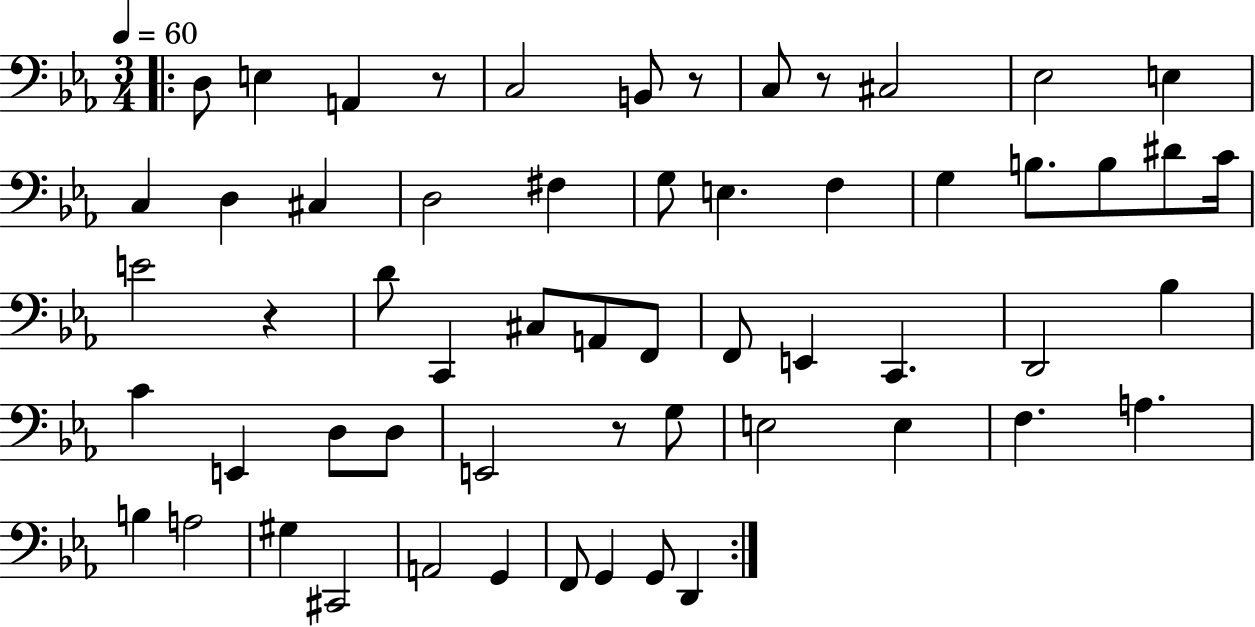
X:1
T:
M:3/4
L:1/8
Q:1/4=60
K:Eb clef=bass
|: D, =E,2 =A,,2 z | C,4 =B,, z | C, z ^C,4 | E,4 =E,2 |
C,2 D,2 ^C,2 | D,4 ^F,2 | G, =E,3 F,2 | G,2 =B,3/2 =B, ^D C/2 |
=E4 z2 | D C,,2 ^C, =A,, F,, | F,, =E,,2 C,,3 | D,,4 B,2 |
C2 =E,,2 D, D, | =E,,4 z G, | =E,4 =E,2 | F,3 =A,3 |
=B,2 =A,4 | ^G,2 ^C,,4 | =A,,4 G,,2 | F,, G,,2 G,, D,,2 :|